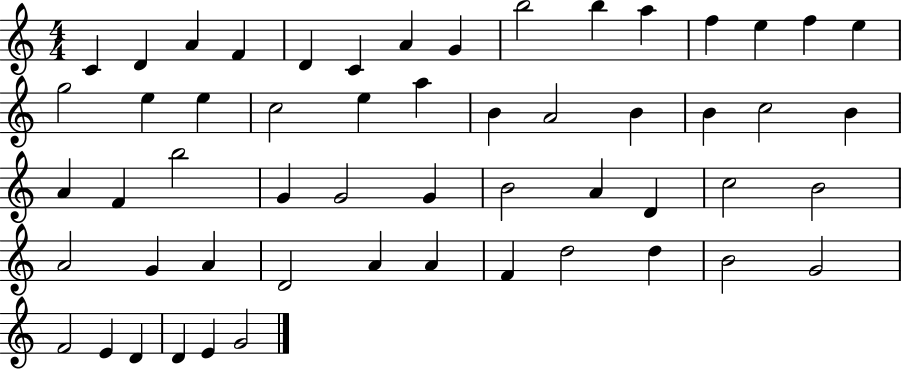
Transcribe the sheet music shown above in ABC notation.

X:1
T:
M:4/4
L:1/8
K:C
C2 D2 A2 F2 | D2 C2 A2 G2 | b4 b2 a2 | f2 e2 f2 e2 |
g4 e2 e2 | c4 e2 a2 | B2 A4 B2 | B2 c4 B2 |
A2 F2 b4 | G2 G4 G2 | B4 A2 D2 | c4 B4 |
A4 G2 A2 | D4 A2 A2 | F2 d4 d2 | B4 G4 |
F4 E2 D2 | D2 E2 G4 |]